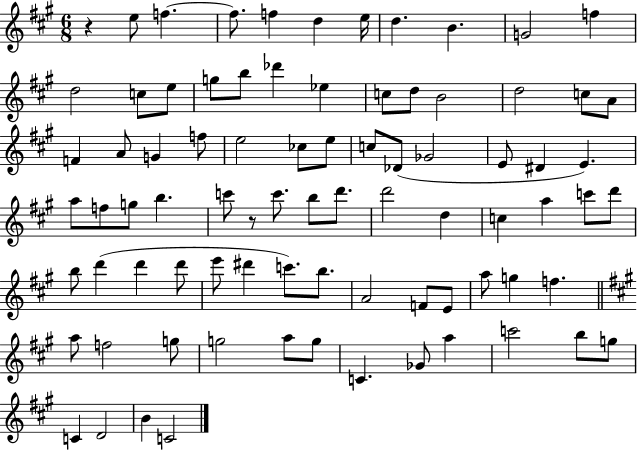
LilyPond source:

{
  \clef treble
  \numericTimeSignature
  \time 6/8
  \key a \major
  r4 e''8 f''4.~ | f''8. f''4 d''4 e''16 | d''4. b'4. | g'2 f''4 | \break d''2 c''8 e''8 | g''8 b''8 des'''4 ees''4 | c''8 d''8 b'2 | d''2 c''8 a'8 | \break f'4 a'8 g'4 f''8 | e''2 ces''8 e''8 | c''8 des'8( ges'2 | e'8 dis'4 e'4.) | \break a''8 f''8 g''8 b''4. | c'''8 r8 c'''8. b''8 d'''8. | d'''2 d''4 | c''4 a''4 c'''8 d'''8 | \break b''8 d'''4( d'''4 d'''8 | e'''8 dis'''4 c'''8.) b''8. | a'2 f'8 e'8 | a''8 g''4 f''4. | \break \bar "||" \break \key a \major a''8 f''2 g''8 | g''2 a''8 g''8 | c'4. ges'8 a''4 | c'''2 b''8 g''8 | \break c'4 d'2 | b'4 c'2 | \bar "|."
}